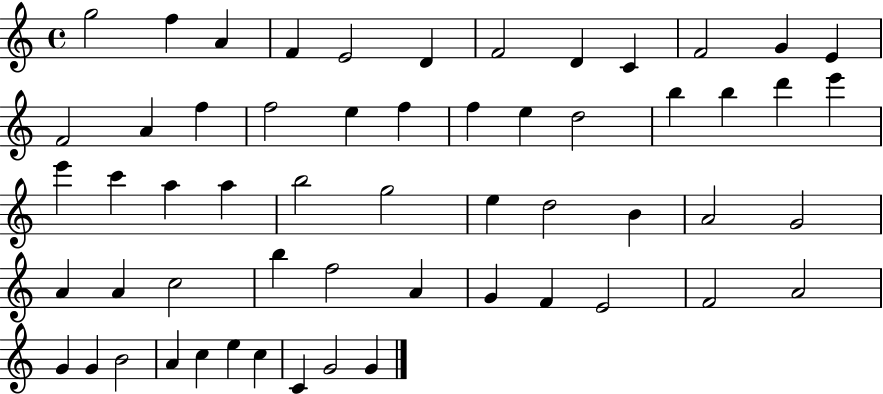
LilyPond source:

{
  \clef treble
  \time 4/4
  \defaultTimeSignature
  \key c \major
  g''2 f''4 a'4 | f'4 e'2 d'4 | f'2 d'4 c'4 | f'2 g'4 e'4 | \break f'2 a'4 f''4 | f''2 e''4 f''4 | f''4 e''4 d''2 | b''4 b''4 d'''4 e'''4 | \break e'''4 c'''4 a''4 a''4 | b''2 g''2 | e''4 d''2 b'4 | a'2 g'2 | \break a'4 a'4 c''2 | b''4 f''2 a'4 | g'4 f'4 e'2 | f'2 a'2 | \break g'4 g'4 b'2 | a'4 c''4 e''4 c''4 | c'4 g'2 g'4 | \bar "|."
}